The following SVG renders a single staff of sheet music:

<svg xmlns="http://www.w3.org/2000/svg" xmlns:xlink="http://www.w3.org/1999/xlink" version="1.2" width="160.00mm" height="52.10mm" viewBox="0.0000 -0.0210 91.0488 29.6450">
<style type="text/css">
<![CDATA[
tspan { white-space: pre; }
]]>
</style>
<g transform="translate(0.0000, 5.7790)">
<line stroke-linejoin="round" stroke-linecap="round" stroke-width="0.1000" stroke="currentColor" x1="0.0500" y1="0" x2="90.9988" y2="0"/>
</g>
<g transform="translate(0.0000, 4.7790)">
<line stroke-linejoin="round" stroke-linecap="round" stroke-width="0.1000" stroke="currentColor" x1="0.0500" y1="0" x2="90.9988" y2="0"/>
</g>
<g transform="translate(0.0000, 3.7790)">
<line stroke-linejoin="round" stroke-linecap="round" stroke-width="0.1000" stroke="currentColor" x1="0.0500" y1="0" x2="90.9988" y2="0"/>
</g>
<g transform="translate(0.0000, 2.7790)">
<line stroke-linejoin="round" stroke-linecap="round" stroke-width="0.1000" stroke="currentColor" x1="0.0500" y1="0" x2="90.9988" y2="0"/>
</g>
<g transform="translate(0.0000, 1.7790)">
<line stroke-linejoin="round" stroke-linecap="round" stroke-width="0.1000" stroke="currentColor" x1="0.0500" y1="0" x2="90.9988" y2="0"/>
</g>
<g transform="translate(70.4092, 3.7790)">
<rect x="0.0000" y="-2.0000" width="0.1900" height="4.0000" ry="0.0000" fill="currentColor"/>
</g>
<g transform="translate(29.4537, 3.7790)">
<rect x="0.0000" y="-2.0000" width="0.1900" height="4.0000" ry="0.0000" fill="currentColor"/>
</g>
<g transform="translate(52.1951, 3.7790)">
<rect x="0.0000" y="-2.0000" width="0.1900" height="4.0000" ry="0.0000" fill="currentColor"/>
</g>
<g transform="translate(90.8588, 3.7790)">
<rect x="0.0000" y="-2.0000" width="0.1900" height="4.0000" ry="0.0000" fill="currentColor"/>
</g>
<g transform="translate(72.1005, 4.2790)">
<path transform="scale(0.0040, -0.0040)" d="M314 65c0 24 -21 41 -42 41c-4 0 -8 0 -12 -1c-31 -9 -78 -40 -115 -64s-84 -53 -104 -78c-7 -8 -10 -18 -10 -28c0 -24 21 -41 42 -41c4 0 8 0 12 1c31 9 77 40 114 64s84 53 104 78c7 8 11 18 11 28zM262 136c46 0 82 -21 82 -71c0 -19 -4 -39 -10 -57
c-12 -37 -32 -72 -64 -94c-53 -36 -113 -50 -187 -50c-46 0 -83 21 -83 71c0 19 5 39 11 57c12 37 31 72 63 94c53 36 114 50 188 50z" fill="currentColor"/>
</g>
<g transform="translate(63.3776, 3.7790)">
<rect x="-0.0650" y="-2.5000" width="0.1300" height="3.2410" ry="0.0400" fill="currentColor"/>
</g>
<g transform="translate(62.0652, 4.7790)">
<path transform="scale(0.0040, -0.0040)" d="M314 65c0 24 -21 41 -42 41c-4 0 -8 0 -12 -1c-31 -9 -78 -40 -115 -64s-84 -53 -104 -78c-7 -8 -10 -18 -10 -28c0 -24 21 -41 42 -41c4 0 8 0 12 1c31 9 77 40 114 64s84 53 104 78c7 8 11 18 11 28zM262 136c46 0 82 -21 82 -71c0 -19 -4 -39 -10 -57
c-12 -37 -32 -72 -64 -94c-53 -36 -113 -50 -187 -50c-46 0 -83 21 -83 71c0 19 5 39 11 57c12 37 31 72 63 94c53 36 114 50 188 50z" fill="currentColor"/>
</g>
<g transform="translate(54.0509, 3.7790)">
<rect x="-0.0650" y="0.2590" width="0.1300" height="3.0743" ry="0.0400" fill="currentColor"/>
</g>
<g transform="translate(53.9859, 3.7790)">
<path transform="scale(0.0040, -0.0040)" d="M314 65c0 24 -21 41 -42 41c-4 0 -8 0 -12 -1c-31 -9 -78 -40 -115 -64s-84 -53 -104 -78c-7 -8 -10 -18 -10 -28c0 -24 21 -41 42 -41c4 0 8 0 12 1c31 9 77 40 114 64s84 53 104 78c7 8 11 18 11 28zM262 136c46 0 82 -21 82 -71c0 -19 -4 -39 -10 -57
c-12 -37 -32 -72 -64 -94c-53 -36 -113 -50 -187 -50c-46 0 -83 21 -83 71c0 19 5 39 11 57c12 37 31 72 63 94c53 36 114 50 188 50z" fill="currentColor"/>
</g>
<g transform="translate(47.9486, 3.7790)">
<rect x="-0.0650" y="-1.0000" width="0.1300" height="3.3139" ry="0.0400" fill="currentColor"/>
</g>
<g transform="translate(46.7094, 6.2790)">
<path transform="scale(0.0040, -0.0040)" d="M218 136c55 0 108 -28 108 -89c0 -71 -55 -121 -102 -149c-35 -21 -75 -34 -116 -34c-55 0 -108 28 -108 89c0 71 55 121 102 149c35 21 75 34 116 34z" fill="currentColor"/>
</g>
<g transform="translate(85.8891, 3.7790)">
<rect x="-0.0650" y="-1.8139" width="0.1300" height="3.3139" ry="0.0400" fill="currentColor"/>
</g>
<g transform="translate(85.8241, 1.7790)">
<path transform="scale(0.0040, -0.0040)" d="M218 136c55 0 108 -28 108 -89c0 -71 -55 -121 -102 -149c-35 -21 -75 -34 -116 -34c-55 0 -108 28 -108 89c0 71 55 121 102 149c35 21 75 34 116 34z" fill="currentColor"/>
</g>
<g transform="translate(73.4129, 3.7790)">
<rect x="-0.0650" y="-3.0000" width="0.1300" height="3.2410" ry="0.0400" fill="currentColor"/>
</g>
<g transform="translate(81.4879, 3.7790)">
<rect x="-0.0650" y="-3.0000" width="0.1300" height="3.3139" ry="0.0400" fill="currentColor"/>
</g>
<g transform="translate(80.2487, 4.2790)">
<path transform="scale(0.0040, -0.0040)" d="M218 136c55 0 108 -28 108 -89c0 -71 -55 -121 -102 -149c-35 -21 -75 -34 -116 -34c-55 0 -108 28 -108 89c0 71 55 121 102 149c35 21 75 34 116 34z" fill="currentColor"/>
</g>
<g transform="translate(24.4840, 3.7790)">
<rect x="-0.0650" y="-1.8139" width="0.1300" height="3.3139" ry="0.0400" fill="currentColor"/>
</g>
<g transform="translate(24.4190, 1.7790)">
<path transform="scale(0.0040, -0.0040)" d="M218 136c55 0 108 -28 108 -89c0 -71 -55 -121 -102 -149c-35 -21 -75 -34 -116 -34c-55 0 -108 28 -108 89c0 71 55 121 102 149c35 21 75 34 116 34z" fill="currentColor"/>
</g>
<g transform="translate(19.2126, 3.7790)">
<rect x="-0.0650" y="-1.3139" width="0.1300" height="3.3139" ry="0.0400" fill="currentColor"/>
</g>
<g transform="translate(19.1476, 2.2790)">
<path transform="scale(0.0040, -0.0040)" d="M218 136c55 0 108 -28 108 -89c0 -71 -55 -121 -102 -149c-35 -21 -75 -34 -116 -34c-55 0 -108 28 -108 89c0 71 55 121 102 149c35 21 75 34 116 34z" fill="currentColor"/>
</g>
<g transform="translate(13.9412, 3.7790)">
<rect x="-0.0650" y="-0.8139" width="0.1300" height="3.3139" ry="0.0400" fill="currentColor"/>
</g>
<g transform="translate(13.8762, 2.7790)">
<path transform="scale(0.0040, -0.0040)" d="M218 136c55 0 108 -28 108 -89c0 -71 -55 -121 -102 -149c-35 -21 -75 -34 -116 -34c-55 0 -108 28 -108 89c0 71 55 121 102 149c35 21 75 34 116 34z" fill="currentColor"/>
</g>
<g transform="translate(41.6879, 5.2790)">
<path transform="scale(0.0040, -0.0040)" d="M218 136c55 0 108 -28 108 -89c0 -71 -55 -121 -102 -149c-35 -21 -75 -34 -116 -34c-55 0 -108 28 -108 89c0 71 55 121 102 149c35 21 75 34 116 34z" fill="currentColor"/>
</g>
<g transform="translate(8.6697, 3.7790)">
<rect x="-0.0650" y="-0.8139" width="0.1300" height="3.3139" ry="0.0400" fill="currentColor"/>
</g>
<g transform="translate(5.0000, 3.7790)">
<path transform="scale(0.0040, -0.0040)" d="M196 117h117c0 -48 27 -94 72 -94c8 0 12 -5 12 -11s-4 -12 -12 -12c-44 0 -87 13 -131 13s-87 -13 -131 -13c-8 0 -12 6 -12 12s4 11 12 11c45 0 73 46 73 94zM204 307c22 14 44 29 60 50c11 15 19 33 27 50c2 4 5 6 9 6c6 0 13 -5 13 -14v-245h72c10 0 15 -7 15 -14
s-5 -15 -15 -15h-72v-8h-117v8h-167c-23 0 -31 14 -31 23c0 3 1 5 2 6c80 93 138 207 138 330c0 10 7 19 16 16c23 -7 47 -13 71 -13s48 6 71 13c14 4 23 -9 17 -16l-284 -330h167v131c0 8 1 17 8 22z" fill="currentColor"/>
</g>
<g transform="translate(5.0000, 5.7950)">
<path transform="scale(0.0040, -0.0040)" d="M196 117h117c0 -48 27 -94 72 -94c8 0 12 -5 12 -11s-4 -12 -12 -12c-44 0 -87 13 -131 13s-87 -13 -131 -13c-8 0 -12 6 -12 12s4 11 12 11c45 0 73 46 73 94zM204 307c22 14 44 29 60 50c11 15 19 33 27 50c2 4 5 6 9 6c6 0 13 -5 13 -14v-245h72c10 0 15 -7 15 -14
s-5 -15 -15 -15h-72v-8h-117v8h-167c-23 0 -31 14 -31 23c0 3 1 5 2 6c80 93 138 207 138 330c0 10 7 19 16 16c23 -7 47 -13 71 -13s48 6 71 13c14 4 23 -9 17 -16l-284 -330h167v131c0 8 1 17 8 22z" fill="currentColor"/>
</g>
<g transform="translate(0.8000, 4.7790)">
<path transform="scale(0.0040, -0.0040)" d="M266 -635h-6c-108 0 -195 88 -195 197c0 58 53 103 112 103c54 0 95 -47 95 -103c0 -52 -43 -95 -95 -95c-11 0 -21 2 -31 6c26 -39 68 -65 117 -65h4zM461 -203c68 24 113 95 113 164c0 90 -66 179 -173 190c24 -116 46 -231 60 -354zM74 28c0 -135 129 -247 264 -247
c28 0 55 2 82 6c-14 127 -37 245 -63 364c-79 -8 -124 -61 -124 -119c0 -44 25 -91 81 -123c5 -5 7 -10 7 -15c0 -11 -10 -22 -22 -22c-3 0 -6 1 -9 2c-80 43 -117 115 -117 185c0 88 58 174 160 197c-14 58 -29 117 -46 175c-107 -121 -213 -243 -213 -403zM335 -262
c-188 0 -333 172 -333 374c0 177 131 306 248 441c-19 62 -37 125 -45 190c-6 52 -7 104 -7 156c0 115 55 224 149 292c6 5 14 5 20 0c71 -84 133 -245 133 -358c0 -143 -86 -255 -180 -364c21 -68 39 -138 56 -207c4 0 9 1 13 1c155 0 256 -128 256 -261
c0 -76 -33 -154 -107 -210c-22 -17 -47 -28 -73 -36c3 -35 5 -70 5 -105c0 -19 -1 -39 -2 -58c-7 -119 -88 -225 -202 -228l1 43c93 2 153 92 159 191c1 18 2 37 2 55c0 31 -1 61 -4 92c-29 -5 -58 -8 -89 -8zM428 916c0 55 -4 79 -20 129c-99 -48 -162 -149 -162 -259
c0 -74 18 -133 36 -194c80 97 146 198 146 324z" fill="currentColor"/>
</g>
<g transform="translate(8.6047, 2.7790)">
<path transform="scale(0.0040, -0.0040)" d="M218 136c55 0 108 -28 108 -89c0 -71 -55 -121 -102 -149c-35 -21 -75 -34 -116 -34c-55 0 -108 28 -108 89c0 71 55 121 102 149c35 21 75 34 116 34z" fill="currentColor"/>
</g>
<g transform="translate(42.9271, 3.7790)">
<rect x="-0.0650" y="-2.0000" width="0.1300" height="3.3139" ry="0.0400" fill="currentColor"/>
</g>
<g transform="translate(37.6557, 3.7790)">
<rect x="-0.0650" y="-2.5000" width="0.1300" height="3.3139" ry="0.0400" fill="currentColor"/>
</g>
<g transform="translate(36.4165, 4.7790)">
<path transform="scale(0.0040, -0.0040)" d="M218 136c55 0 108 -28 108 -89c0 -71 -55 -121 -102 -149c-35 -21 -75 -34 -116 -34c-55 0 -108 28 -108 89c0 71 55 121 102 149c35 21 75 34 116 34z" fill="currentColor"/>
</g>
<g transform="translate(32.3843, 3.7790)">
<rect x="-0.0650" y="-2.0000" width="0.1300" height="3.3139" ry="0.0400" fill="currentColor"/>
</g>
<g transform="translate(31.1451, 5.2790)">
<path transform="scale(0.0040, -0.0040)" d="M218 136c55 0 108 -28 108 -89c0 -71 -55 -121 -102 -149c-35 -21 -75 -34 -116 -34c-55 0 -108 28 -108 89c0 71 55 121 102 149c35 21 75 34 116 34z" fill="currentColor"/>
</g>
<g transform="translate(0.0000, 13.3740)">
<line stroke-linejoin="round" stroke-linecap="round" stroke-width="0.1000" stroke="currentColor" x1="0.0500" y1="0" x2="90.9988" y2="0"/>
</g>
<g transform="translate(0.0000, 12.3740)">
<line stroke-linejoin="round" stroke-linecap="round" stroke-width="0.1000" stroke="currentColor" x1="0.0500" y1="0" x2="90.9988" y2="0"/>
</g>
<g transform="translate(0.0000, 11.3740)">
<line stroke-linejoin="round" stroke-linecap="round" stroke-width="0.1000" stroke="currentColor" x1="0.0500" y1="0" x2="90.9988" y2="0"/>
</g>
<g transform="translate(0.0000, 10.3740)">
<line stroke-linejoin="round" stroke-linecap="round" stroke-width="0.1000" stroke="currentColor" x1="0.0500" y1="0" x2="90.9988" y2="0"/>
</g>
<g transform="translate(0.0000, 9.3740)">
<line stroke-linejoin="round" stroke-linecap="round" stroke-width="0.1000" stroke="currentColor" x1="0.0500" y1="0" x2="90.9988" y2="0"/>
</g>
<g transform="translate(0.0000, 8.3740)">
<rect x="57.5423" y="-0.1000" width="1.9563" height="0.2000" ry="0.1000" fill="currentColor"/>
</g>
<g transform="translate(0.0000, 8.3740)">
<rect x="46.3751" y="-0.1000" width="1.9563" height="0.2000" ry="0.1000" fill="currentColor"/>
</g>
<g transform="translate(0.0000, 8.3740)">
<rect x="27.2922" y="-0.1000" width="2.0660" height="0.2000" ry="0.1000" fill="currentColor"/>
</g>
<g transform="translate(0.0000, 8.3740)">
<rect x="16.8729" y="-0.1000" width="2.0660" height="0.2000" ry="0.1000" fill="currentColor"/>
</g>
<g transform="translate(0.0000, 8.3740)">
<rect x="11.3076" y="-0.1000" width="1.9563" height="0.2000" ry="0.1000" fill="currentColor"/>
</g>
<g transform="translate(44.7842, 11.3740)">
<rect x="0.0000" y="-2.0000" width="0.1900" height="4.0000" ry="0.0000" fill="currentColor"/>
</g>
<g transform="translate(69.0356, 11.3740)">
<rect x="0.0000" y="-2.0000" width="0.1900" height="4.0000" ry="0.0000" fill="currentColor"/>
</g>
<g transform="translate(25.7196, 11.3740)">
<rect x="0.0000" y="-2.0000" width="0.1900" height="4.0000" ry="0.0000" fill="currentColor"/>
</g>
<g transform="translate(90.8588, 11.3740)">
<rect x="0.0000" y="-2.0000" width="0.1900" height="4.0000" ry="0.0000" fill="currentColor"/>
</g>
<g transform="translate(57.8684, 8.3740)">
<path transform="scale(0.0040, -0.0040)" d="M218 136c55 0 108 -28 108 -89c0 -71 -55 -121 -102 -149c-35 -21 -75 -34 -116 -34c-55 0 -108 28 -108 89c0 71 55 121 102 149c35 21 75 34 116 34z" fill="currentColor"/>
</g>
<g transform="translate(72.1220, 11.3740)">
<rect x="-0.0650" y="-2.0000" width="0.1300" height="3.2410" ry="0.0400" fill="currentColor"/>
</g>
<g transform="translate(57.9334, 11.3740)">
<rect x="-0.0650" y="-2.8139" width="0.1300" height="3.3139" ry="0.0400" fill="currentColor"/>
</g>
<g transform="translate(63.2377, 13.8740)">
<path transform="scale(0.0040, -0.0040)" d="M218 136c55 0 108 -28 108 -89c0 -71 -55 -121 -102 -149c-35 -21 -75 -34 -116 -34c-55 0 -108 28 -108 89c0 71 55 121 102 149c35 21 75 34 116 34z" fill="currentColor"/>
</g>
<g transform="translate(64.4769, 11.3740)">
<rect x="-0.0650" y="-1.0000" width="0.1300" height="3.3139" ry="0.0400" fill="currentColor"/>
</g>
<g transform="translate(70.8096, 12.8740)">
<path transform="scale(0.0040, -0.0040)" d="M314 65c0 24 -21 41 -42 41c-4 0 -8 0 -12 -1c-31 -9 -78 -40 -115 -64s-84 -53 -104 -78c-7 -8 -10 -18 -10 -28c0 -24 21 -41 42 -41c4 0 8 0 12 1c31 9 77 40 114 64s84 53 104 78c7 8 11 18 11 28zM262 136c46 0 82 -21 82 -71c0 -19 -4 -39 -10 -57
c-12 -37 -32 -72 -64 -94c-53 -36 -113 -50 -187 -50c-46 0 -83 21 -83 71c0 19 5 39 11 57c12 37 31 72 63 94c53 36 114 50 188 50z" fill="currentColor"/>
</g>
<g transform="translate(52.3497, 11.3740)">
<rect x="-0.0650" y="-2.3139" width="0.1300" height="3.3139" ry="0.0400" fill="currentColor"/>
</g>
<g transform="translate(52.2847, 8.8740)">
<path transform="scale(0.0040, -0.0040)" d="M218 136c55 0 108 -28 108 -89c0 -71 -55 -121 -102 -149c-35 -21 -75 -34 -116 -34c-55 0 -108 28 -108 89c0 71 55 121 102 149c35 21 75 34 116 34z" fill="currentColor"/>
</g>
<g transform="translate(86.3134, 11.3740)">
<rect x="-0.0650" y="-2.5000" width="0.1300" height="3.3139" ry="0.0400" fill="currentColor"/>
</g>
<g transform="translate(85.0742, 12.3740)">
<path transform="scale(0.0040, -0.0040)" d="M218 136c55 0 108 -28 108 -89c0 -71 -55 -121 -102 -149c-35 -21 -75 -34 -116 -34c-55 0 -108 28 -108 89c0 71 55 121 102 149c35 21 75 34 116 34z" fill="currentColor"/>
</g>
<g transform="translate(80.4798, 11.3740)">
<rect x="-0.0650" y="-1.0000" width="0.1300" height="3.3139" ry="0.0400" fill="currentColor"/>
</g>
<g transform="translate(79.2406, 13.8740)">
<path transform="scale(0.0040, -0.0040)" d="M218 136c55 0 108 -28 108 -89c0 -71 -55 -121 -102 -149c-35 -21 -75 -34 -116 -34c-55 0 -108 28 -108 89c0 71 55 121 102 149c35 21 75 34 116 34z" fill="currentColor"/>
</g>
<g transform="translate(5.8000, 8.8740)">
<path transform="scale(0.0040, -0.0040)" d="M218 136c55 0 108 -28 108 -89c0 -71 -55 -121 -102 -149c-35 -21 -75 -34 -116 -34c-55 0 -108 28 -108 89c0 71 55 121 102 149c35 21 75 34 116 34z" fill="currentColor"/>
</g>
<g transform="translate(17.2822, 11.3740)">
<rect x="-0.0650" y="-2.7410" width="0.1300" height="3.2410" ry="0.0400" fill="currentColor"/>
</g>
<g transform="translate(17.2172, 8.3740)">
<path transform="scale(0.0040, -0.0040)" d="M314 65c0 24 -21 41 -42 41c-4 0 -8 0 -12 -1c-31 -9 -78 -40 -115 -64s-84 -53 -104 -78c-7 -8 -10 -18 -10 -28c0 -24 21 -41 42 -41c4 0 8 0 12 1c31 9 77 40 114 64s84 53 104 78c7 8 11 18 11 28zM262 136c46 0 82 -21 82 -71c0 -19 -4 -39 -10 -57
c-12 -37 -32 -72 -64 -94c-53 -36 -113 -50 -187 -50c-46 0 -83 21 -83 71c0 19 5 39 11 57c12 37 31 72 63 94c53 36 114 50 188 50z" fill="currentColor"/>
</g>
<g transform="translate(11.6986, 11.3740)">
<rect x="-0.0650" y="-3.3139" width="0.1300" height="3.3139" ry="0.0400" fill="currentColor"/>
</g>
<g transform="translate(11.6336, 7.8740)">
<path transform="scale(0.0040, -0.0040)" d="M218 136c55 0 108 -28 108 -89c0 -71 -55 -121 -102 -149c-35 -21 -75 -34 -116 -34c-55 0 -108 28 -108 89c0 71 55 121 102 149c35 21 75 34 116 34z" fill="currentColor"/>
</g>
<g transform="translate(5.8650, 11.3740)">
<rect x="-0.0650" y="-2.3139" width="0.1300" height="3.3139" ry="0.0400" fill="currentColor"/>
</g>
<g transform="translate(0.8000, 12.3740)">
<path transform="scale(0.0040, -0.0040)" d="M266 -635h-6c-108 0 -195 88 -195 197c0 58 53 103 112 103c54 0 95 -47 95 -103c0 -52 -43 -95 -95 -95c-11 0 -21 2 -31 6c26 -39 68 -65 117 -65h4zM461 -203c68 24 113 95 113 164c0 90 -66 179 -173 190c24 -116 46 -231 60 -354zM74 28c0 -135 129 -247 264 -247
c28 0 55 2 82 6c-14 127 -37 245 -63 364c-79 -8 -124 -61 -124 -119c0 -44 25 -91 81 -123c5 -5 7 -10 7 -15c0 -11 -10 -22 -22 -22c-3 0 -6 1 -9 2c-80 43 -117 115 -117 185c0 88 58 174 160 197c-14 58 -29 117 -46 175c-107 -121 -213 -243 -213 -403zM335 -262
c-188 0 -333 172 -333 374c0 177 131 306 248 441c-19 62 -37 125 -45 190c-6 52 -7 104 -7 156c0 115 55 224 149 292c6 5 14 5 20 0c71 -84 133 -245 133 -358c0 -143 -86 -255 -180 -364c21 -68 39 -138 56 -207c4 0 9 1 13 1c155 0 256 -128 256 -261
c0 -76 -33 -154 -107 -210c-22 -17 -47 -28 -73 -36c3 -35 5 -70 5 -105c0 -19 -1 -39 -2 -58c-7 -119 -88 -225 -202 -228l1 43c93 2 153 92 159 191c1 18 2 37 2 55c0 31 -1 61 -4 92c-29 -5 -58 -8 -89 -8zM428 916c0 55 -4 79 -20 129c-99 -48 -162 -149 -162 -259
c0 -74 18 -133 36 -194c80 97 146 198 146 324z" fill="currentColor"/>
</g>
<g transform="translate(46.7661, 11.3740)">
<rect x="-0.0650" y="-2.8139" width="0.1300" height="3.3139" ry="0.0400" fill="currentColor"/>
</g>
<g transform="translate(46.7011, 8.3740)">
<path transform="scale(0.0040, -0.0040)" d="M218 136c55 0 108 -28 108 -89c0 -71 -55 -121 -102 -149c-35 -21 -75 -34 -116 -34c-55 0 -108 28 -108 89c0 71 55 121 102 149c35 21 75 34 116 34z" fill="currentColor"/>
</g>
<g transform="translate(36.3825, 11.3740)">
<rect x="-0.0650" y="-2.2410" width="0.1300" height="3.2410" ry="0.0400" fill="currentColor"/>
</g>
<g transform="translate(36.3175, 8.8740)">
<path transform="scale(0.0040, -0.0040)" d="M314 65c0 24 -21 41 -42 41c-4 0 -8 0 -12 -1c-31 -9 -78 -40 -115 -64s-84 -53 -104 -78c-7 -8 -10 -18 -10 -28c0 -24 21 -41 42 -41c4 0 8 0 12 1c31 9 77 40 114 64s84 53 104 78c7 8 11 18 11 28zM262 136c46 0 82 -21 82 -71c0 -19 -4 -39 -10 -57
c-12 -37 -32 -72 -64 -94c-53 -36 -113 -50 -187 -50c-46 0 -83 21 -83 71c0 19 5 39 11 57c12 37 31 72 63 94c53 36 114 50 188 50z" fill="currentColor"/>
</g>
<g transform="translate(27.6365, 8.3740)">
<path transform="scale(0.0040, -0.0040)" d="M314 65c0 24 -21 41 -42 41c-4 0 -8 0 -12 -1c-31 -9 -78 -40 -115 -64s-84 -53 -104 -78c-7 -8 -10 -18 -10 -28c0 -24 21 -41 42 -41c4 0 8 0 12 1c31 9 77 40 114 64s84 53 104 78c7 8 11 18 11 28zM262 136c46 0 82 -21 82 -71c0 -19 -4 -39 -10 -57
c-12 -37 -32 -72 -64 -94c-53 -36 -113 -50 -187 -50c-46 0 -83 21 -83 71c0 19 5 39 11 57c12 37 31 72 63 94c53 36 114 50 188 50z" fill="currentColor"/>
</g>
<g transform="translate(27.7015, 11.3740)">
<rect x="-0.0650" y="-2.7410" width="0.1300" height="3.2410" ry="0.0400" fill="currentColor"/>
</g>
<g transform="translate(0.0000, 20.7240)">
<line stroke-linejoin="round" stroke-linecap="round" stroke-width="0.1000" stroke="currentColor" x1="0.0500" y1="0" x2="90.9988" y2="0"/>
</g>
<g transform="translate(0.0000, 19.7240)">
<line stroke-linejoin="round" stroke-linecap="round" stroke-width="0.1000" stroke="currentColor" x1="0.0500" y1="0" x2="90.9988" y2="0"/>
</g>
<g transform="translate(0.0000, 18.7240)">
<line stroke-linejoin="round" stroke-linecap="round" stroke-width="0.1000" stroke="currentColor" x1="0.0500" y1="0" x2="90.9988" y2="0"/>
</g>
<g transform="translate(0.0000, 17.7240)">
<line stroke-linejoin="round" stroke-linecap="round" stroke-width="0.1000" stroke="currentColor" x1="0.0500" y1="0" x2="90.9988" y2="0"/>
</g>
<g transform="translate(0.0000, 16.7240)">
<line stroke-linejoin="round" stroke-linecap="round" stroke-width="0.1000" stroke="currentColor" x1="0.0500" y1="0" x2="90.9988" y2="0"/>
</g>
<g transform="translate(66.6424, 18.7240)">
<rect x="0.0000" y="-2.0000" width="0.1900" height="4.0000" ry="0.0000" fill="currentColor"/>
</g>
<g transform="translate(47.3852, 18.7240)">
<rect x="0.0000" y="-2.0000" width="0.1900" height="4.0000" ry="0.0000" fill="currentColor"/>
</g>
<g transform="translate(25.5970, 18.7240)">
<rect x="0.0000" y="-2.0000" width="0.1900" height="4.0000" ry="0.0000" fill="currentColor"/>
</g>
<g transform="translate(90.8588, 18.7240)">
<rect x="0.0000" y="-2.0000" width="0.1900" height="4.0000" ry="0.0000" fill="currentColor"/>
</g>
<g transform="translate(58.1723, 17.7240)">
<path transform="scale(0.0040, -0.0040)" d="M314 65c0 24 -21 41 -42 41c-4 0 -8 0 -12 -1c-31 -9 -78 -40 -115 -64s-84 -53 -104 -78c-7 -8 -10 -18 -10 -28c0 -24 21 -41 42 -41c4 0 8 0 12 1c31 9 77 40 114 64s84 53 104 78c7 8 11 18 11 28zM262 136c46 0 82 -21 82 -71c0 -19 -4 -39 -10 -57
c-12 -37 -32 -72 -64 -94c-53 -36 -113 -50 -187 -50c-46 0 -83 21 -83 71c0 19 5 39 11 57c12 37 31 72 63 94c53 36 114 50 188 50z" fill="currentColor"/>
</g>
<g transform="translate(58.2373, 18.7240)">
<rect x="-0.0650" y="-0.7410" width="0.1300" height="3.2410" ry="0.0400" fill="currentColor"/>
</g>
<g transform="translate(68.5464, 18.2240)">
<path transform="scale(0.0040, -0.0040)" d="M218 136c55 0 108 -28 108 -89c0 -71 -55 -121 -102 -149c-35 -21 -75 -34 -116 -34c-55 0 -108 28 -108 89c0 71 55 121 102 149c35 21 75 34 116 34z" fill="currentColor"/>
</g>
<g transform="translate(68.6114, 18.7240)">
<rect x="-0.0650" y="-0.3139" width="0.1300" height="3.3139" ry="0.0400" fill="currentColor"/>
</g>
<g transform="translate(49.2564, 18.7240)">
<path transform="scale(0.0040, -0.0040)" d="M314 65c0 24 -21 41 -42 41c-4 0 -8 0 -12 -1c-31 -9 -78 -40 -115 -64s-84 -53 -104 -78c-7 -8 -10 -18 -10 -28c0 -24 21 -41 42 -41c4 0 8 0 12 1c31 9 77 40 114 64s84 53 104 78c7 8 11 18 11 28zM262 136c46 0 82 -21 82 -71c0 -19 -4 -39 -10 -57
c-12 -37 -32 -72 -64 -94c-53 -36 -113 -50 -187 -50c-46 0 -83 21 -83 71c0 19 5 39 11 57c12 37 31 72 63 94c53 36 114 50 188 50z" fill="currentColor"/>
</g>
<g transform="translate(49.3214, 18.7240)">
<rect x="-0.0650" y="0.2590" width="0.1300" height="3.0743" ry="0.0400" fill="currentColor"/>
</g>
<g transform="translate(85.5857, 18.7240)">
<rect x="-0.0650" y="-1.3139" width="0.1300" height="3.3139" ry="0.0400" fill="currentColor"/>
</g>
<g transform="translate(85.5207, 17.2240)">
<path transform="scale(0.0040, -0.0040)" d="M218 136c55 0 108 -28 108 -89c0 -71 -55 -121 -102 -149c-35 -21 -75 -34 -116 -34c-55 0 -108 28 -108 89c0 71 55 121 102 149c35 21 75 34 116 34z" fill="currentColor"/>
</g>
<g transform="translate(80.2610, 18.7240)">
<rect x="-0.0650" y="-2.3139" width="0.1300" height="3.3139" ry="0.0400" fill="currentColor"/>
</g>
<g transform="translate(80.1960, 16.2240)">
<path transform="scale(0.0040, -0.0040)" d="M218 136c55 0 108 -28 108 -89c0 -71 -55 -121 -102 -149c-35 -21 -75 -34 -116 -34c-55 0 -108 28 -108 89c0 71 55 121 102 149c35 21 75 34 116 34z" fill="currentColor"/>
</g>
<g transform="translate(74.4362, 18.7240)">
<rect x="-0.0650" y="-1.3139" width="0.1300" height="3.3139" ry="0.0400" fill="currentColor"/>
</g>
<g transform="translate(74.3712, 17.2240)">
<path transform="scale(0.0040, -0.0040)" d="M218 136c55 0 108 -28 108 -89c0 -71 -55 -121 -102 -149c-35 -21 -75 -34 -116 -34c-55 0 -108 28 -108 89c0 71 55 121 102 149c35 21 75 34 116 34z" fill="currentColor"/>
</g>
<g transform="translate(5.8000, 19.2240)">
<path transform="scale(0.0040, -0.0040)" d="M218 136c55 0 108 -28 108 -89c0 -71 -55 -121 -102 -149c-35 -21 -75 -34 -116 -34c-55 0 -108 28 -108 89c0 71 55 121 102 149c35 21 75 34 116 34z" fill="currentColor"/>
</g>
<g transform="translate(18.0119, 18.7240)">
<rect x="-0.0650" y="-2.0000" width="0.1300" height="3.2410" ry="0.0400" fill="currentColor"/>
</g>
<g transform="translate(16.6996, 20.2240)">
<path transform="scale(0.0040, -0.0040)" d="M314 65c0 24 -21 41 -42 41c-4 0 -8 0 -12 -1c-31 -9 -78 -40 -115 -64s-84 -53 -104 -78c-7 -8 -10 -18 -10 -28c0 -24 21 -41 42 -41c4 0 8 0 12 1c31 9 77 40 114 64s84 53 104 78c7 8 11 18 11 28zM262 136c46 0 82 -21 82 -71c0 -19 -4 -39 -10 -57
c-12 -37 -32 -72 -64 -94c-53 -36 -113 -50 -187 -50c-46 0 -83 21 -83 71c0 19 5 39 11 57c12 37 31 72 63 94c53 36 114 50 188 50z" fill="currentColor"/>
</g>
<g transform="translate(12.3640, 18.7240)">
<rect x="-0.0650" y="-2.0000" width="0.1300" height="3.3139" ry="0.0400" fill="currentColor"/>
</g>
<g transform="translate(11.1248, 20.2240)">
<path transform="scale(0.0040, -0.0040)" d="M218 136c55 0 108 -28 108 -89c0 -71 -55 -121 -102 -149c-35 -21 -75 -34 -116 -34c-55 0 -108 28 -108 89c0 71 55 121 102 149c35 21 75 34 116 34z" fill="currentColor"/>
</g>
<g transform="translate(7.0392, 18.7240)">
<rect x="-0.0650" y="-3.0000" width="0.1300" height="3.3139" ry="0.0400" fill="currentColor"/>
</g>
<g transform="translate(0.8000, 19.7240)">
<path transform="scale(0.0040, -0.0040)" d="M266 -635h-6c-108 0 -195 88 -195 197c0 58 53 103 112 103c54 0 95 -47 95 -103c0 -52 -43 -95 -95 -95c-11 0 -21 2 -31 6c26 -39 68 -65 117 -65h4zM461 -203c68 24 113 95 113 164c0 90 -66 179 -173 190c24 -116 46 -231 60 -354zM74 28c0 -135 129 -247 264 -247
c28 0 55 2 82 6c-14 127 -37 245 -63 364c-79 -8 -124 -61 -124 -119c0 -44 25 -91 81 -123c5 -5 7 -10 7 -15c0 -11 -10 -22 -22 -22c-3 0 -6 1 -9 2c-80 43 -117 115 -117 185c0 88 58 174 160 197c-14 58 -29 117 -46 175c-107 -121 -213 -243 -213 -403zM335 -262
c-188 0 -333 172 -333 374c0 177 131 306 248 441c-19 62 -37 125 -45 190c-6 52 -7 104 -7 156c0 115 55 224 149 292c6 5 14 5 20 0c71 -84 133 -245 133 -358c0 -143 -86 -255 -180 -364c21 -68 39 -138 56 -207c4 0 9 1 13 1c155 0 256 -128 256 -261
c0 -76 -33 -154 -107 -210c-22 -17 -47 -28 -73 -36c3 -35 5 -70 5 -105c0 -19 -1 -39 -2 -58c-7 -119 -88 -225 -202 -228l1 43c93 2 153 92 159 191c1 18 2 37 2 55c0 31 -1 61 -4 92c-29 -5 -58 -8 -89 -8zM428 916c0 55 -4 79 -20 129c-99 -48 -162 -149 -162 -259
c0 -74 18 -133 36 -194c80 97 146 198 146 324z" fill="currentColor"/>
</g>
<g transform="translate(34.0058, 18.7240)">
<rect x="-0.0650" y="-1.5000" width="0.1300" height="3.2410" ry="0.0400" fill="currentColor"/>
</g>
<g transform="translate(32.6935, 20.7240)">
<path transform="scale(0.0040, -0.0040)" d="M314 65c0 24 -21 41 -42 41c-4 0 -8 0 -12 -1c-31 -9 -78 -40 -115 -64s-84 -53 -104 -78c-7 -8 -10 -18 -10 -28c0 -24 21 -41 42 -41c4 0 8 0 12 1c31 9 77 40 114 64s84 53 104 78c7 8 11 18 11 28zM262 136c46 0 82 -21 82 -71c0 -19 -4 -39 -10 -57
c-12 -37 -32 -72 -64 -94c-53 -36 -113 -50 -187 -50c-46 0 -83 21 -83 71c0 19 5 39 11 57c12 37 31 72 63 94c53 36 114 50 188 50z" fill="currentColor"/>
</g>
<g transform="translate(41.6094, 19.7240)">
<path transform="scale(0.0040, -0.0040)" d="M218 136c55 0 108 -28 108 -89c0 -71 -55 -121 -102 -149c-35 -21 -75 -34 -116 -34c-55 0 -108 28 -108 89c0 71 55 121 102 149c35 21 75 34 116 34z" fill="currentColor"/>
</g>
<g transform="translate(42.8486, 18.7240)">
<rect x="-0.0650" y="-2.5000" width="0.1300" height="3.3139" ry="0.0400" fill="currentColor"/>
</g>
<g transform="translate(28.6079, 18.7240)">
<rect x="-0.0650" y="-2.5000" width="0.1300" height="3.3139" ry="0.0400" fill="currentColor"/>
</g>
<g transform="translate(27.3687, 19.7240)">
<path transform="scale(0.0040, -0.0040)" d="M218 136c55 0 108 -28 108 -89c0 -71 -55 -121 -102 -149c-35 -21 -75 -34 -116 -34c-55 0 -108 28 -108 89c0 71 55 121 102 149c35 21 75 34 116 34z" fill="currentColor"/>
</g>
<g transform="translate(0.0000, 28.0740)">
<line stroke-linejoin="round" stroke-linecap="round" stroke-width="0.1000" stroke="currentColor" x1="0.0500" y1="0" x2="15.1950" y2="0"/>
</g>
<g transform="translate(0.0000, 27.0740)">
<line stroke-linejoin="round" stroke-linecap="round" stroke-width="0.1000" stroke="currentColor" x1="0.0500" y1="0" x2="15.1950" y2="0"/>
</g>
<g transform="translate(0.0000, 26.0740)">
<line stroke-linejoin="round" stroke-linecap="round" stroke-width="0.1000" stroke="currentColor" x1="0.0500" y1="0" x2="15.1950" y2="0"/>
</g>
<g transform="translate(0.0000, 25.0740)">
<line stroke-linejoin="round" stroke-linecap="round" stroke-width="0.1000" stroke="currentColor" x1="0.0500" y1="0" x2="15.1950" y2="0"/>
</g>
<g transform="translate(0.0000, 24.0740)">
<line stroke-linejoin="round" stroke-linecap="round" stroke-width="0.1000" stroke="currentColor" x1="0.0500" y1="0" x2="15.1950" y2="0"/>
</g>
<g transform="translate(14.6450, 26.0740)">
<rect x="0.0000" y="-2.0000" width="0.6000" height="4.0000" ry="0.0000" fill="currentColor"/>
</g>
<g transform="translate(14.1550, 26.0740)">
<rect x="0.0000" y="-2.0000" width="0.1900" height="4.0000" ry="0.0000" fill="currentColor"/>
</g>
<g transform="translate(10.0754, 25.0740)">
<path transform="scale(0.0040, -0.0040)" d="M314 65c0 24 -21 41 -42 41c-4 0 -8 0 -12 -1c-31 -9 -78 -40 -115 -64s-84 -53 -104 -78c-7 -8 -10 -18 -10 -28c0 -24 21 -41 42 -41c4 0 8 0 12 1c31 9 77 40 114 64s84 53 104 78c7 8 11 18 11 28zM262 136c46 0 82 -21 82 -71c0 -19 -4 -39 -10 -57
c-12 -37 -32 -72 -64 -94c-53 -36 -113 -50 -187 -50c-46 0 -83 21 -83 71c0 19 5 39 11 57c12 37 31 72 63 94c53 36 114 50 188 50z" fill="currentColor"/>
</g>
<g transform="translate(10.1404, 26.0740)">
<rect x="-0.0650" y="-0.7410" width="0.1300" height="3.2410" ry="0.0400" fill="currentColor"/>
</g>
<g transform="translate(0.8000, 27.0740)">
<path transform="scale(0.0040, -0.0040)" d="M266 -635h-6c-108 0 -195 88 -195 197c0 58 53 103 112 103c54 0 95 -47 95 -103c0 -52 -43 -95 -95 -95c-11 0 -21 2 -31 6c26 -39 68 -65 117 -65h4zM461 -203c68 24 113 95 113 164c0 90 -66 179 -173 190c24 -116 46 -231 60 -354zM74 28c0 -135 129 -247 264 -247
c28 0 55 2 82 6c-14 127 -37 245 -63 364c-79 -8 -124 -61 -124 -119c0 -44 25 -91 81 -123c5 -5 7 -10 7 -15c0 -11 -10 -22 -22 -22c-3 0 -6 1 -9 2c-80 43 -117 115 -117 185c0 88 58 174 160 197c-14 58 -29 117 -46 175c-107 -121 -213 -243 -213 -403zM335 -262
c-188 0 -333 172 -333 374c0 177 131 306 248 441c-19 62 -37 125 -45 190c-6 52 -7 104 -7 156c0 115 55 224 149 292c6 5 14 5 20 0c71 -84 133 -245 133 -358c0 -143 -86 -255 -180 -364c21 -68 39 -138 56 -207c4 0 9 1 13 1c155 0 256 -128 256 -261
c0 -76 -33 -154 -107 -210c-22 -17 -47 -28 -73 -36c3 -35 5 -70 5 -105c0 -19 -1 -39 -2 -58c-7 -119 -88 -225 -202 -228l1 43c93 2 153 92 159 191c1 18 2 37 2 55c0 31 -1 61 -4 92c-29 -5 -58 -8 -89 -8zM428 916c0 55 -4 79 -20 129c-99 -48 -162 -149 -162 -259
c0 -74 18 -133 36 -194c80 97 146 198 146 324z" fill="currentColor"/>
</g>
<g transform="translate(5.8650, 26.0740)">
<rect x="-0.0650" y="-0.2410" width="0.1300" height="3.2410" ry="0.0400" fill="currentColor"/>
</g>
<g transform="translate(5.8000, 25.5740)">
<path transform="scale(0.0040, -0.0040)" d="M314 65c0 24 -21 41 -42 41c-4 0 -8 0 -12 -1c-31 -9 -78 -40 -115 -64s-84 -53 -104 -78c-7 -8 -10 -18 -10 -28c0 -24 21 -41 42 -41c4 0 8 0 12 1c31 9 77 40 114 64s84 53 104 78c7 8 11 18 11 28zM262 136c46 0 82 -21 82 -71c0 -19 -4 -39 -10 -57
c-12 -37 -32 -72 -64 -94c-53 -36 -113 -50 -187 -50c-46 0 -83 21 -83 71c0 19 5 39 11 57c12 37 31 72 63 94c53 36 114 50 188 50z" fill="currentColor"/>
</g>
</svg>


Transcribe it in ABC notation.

X:1
T:
M:4/4
L:1/8
K:C
d2 d2 e2 f2 | F2 G2 F2 D2 | B4 G4 | A4 A2 f2 |
g2 b2 a4 | a4 g4 | a2 g2 a2 D2 | F4 D2 G2 |
A2 F2 F4 | G2 E4 G2 | B4 d4 | c2 e2 g2 e2 |
c4 d4 |]